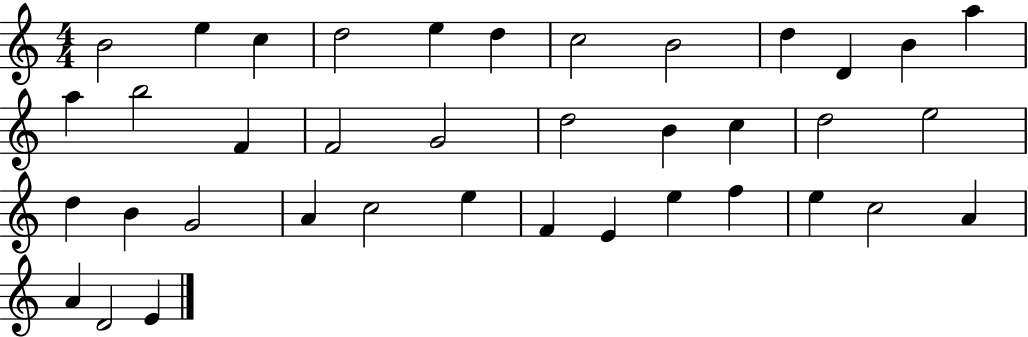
X:1
T:
M:4/4
L:1/8
K:C
B4 e2 c2 | d4 e2 d2 | c4 B4 | d2 D2 B2 a2 |
a2 b4 F2 | F4 G4 | d4 B2 c2 | d4 e4 |
d2 B2 G4 | A2 c4 e2 | F2 E2 e2 f2 | e2 c4 A2 |
A2 D4 E2 |]